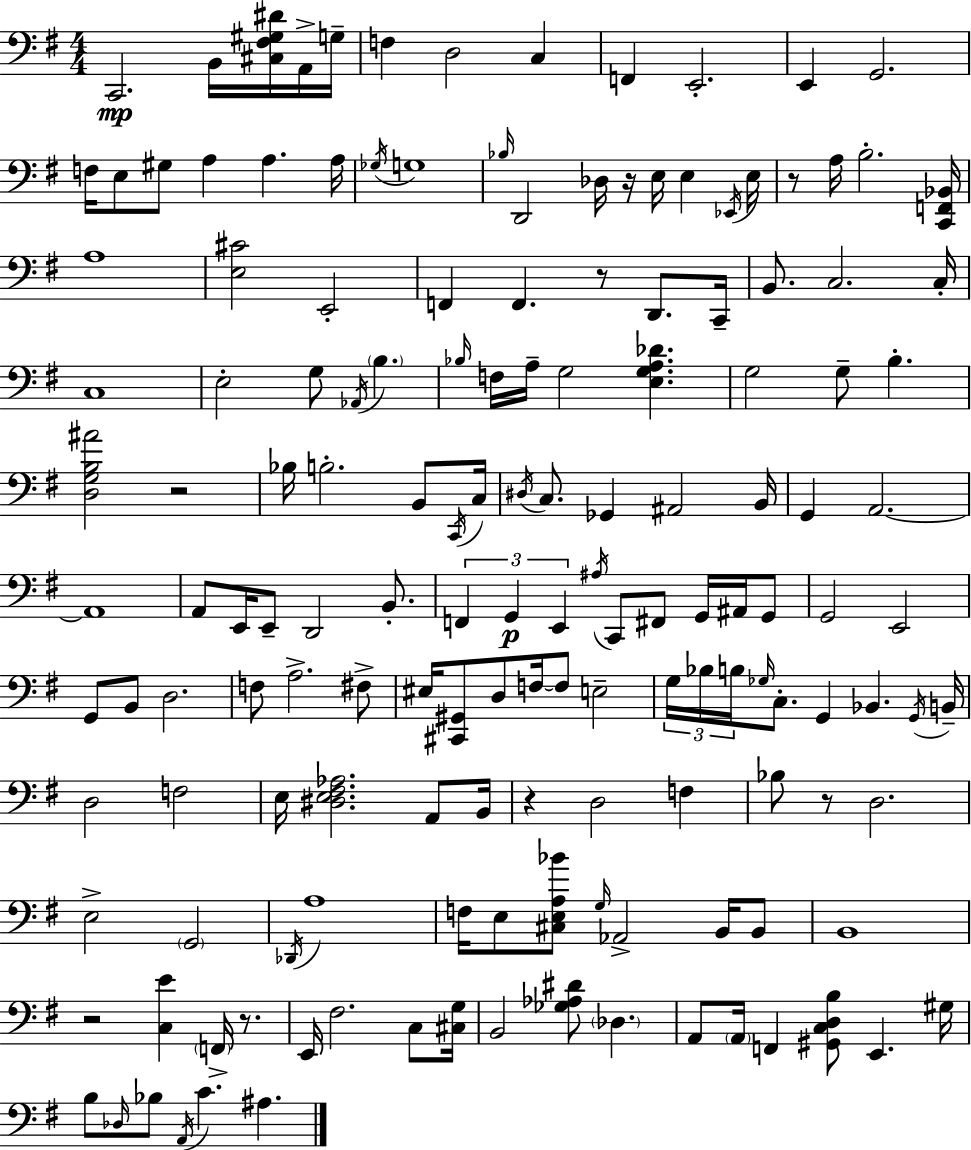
C2/h. B2/s [C#3,F#3,G#3,D#4]/s A2/s G3/s F3/q D3/h C3/q F2/q E2/h. E2/q G2/h. F3/s E3/e G#3/e A3/q A3/q. A3/s {Gb3/s} G3/w {Bb3/s} D2/h Db3/s R/s E3/s E3/q {Eb2/s} E3/s R/e A3/s B3/h. [C2,F2,Bb2]/s A3/w [E3,C#4]/h E2/h F2/q F2/q. R/e D2/e. C2/s B2/e. C3/h. C3/s C3/w E3/h G3/e {Ab2/s} B3/q. {Bb3/s} F3/s A3/s G3/h [E3,G3,A3,Db4]/q. G3/h G3/e B3/q. [D3,G3,B3,A#4]/h R/h Bb3/s B3/h. B2/e {C2/s} C3/s {D#3/s} C3/e. Gb2/q A#2/h B2/s G2/q A2/h. A2/w A2/e E2/s E2/e D2/h B2/e. 3(F2/q G2/q E2/q) {A#3/s} C2/e F#2/e G2/s A#2/s G2/e G2/h E2/h G2/e B2/e D3/h. F3/e A3/h. F#3/e E#3/s [C#2,G#2]/e D3/e F3/s F3/e E3/h 3(G3/s Bb3/s B3/s) {Gb3/s} C3/e. G2/q Bb2/q. {G2/s} B2/s D3/h F3/h E3/s [D#3,E3,F#3,Ab3]/h. A2/e B2/s R/q D3/h F3/q Bb3/e R/e D3/h. E3/h G2/h {Db2/s} A3/w F3/s E3/e [C#3,E3,A3,Bb4]/e {G3/s} Ab2/h B2/s B2/e B2/w R/h [C3,E4]/q F2/s R/e. E2/s F#3/h. C3/e [C#3,G3]/s B2/h [Gb3,Ab3,D#4]/e Db3/q. A2/e A2/s F2/q [G#2,C3,D3,B3]/e E2/q. G#3/s B3/e {Db3/s} Bb3/e {A2/s} C4/q. A#3/q.